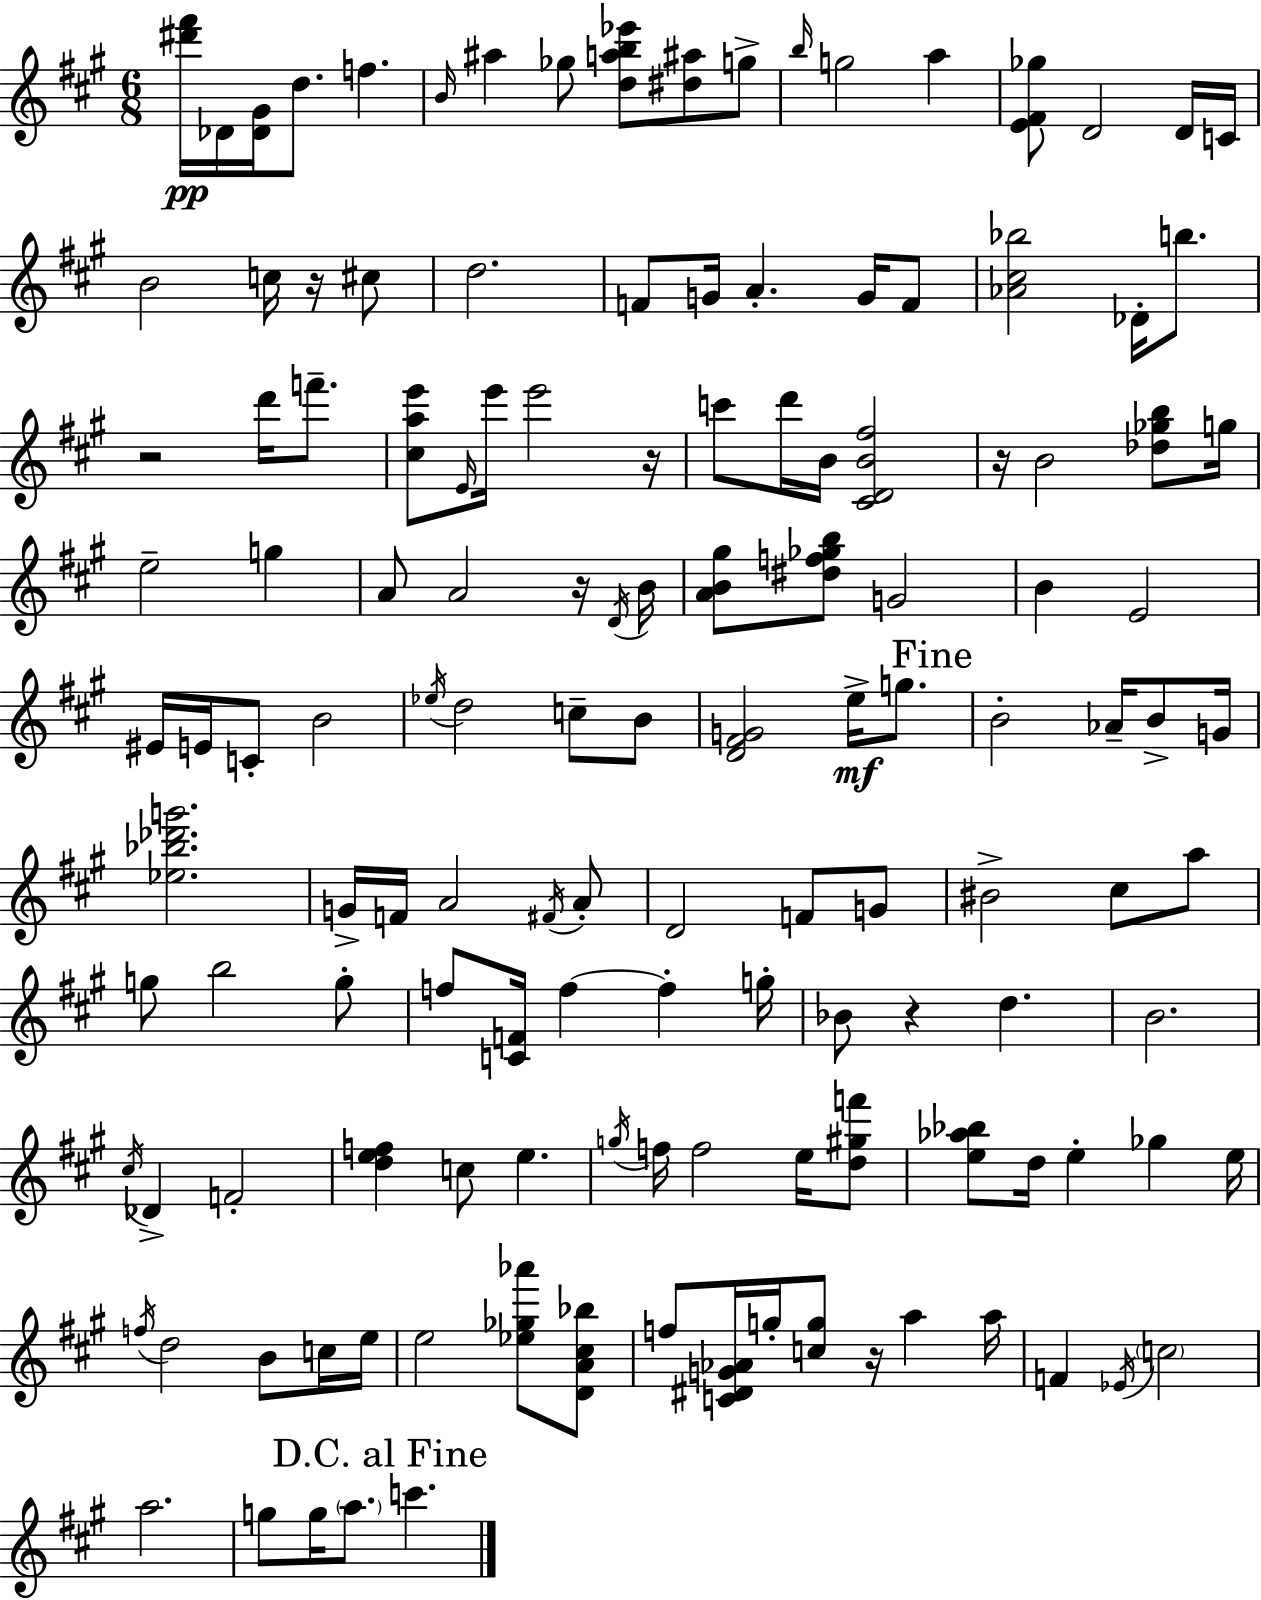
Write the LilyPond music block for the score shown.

{
  \clef treble
  \numericTimeSignature
  \time 6/8
  \key a \major
  <dis''' fis'''>16\pp des'16 <des' gis'>16 d''8. f''4. | \grace { b'16 } ais''4 ges''8 <d'' a'' b'' ees'''>8 <dis'' ais''>8 g''8-> | \grace { b''16 } g''2 a''4 | <e' fis' ges''>8 d'2 d'16 c'16 | \break b'2 c''16 r16 cis''8 | d''2. | f'8 g'16 a'4.-. g'16 f'8 | <aes' cis'' bes''>2 des'16-. b''8. | \break r2 d'''16 f'''8.-- | <cis'' a'' e'''>8 \grace { e'16 } e'''16 e'''2 r16 | c'''8 d'''16 b'16 <cis' d' b' fis''>2 | r16 b'2 <des'' ges'' b''>8 g''16 | \break e''2-- g''4 | a'8 a'2 r16 \acciaccatura { d'16 } b'16 | <a' b' gis''>8 <dis'' f'' ges'' b''>8 g'2 | b'4 e'2 | \break eis'16 e'16 c'8-. b'2 | \acciaccatura { ees''16 } d''2 c''8-- b'8 | <d' fis' g'>2 e''16->\mf g''8. | \once \override Score.RehearsalMark.break-visibility = #begin-of-line-invisible \once \override Score.RehearsalMark.self-alignment-X = #RIGHT \mark "Fine" b'2-. aes'16-- b'8-> g'16 | \break <ees'' bes'' des''' g'''>2. | g'16-> f'16 a'2 \acciaccatura { fis'16 } a'8-. | d'2 f'8 g'8 | bis'2-> cis''8 a''8 | \break g''8 b''2 g''8-. | f''8 <c' f'>16 f''4~ f''4-. g''16-. | bes'8 r4 d''4. | b'2. | \break \acciaccatura { cis''16 } des'4-> f'2-. | <d'' e'' f''>4 c''8 e''4. | \acciaccatura { g''16 } f''16 f''2 e''16 <d'' gis'' f'''>8 | <e'' aes'' bes''>8 d''16 e''4-. ges''4 e''16 | \break \acciaccatura { f''16 } d''2 b'8 c''16 e''16 | e''2 <ees'' ges'' aes'''>8 <d' a' cis'' bes''>8 | f''8 <c' dis' g' aes'>16 g''16-. <c'' g''>8 r16 a''4 a''16 | f'4 \acciaccatura { ees'16 } \parenthesize c''2 | \break a''2. | g''8 g''16 \parenthesize a''8. c'''4. | \once \override Score.RehearsalMark.break-visibility = #begin-of-line-invisible \once \override Score.RehearsalMark.self-alignment-X = #RIGHT \mark "D.C. al Fine" \bar "|."
}